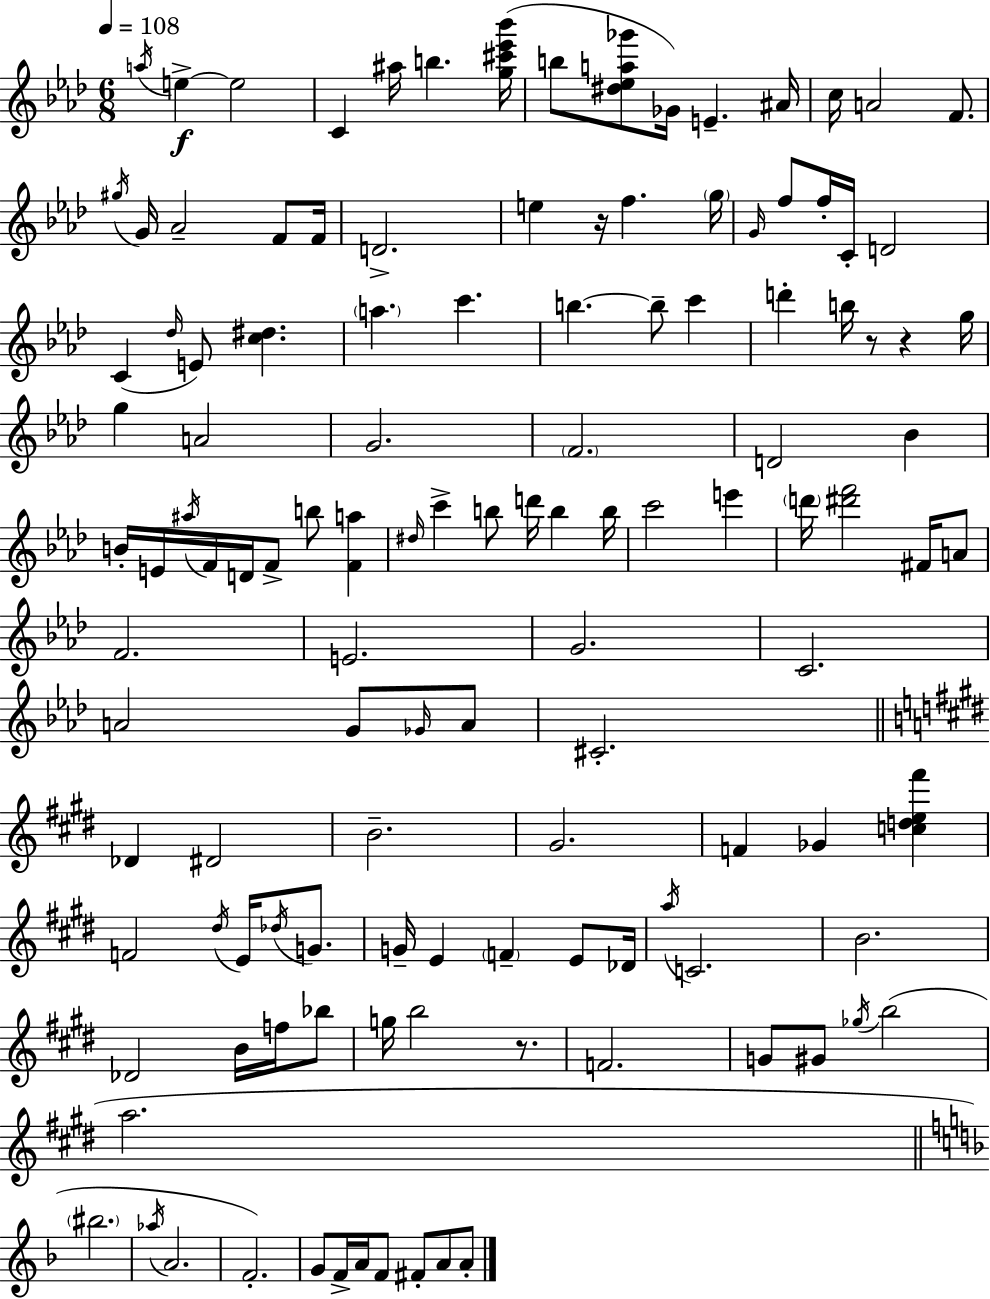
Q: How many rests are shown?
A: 4